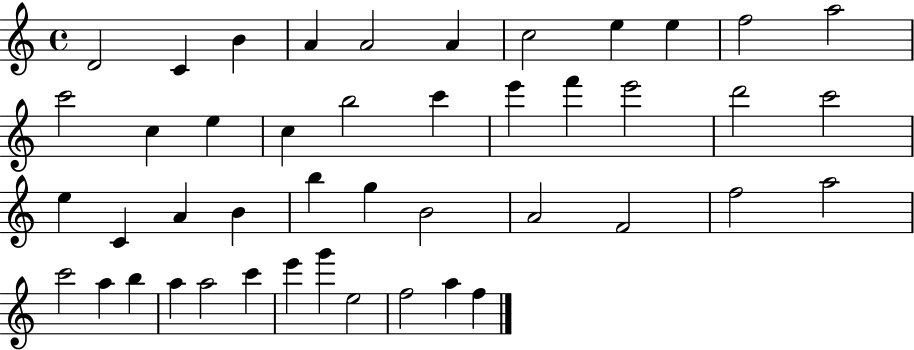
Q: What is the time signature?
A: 4/4